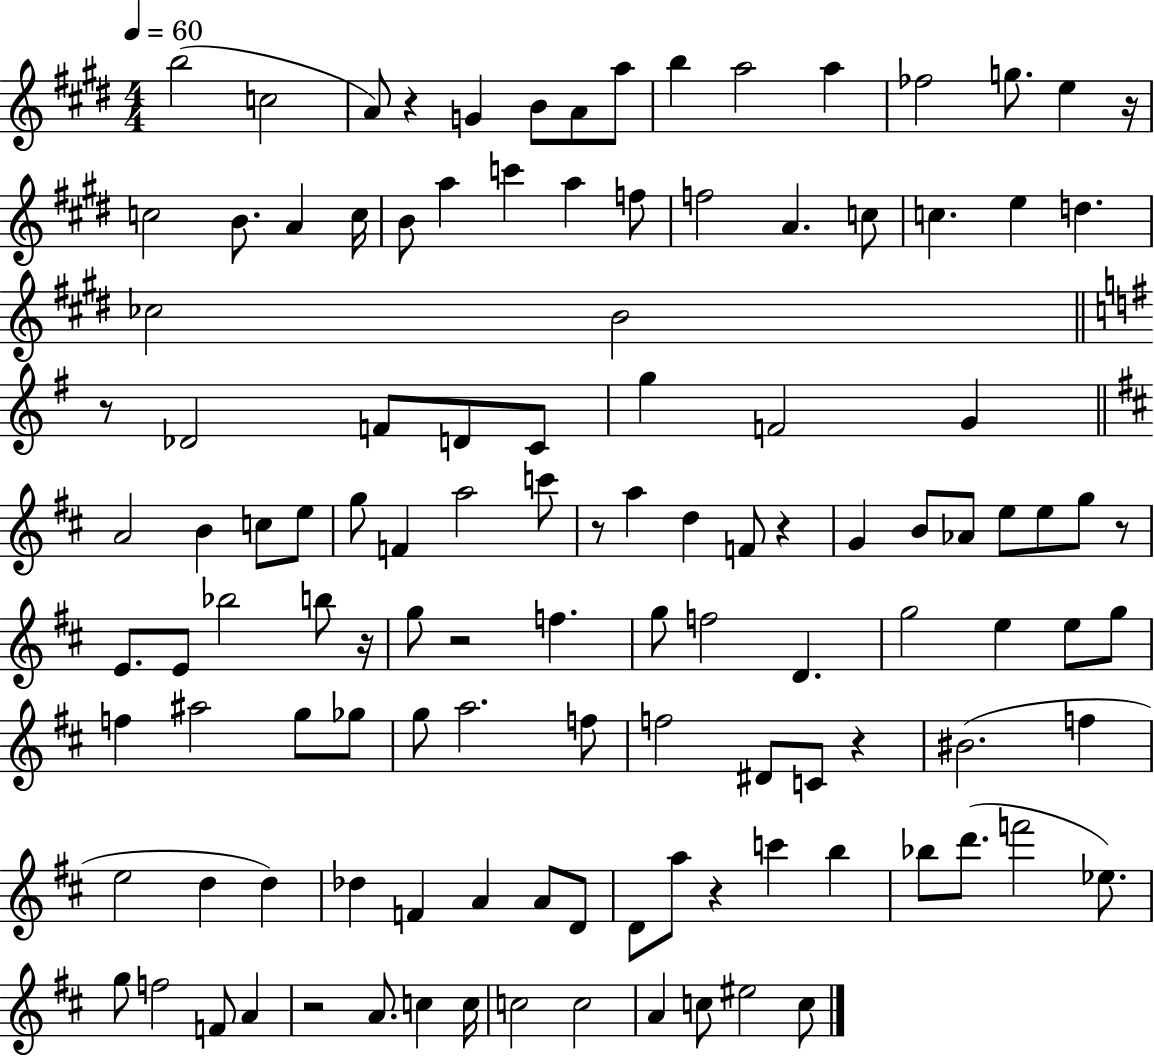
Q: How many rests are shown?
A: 11